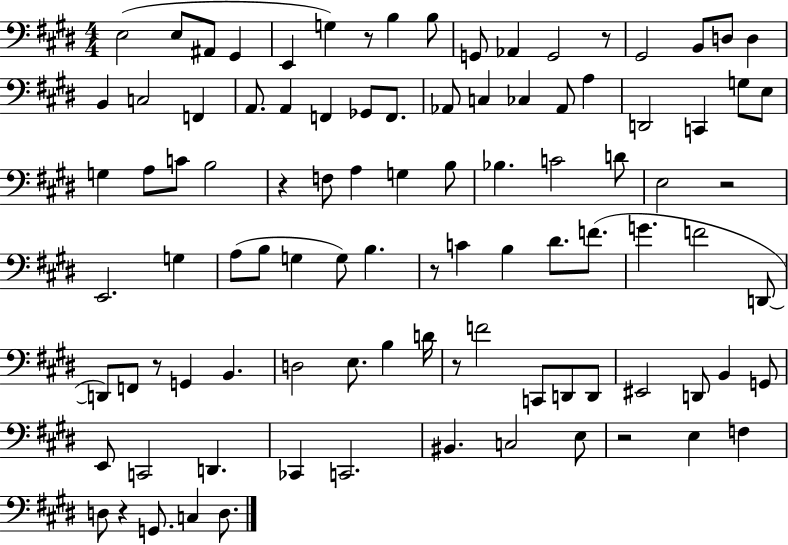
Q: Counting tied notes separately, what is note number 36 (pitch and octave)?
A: B3